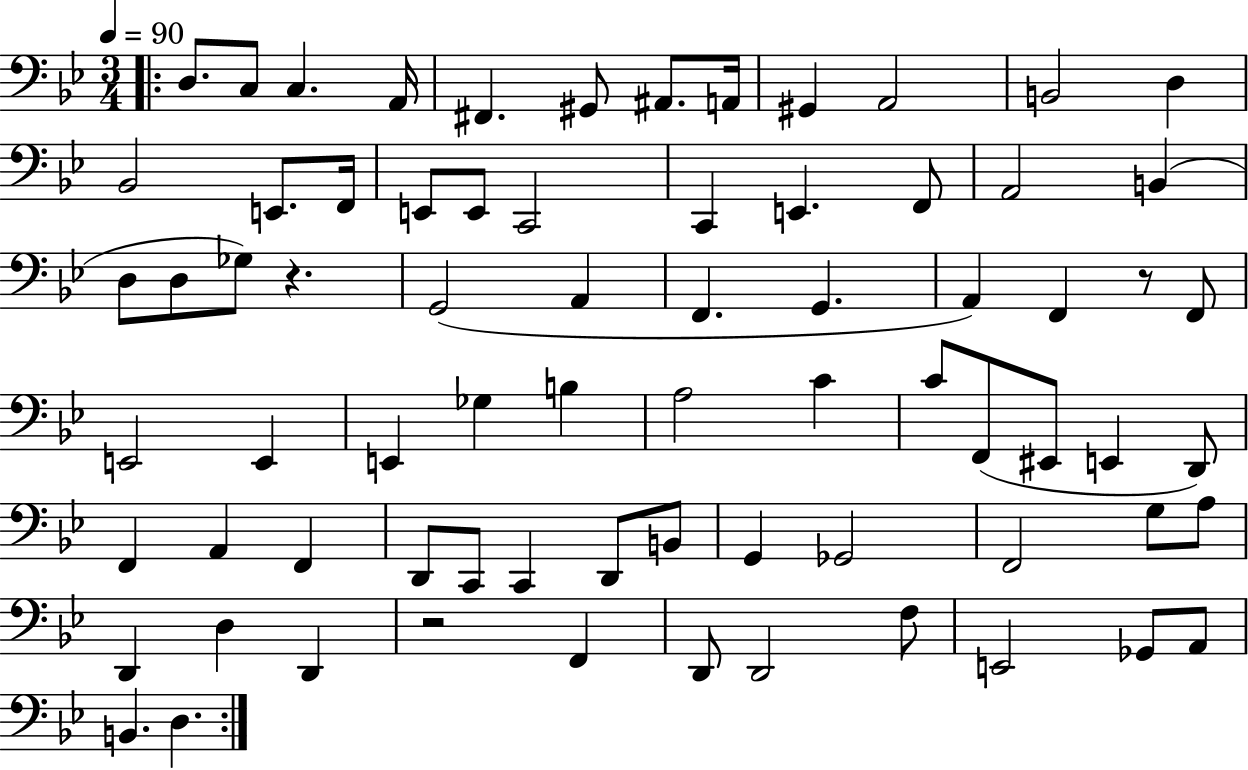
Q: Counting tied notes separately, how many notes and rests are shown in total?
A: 73